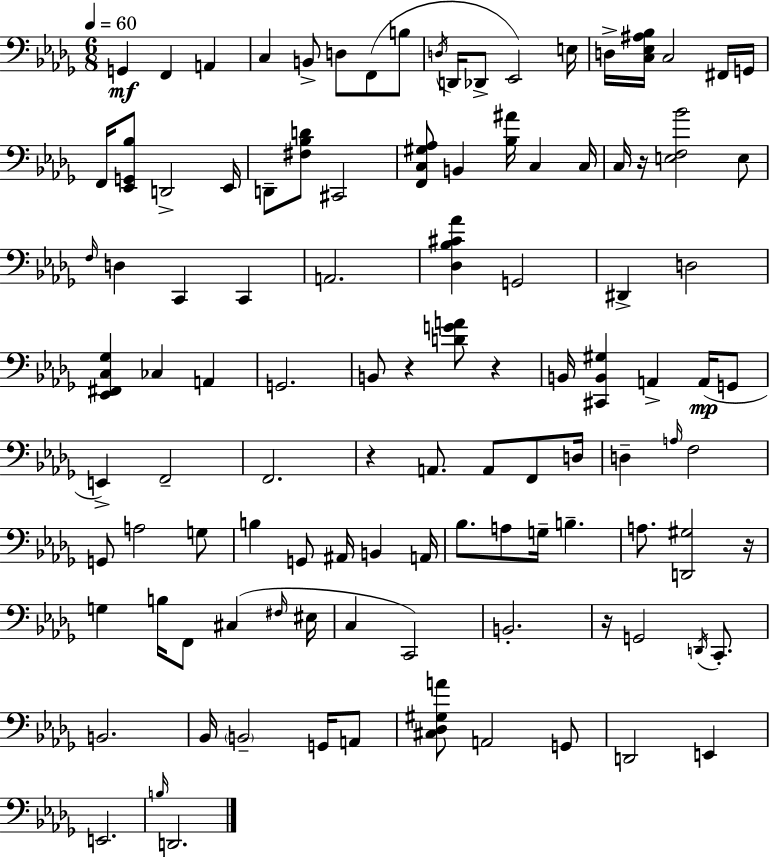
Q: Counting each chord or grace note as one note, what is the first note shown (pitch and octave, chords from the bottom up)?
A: G2